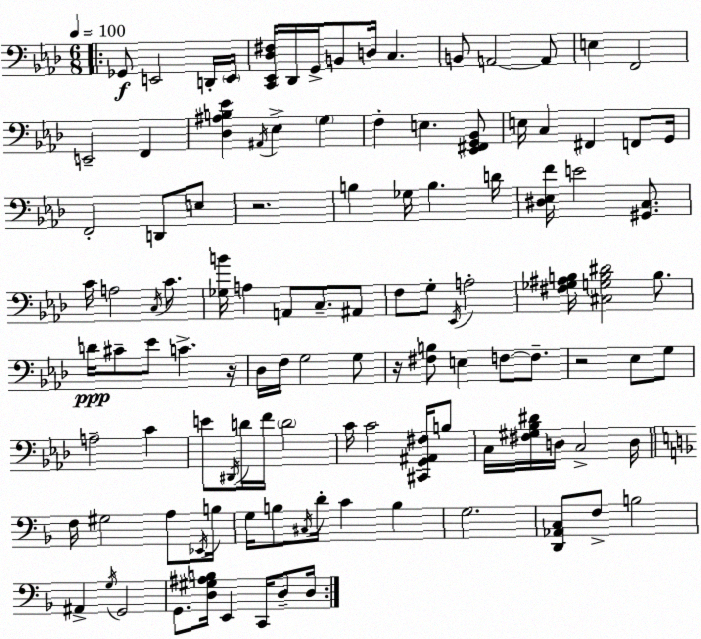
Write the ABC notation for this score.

X:1
T:
M:6/8
L:1/8
Q:1/4=100
K:Fm clef=bass
|: !f!_G,, =E,,4 .=D,,/2 =E,,/2 | [C,,E,,D,^F,]/2 D,,/2 !accent!G,,/2 =B,, =D,/2 C,3 | =B,, =A,,4- =A,, | =E,2 F,,4 |
!tenuto!=E,,4 F,,2 | [D,^A,=B,E]2 {/^A,,/2} !accent!E,2 G,2 | .F,2 =E,3 [_E,,^F,,G,,B,,] | =E,/2 C,2 ^F,,2 =F,, G,,/2 |
.F,,4 =D,, =E, | z6 | =B,2 _G,/2 =B,3 =D/2 | [^D,E,F]/2 =E4 [^G,,C,]3/2 |
C/2 =A,4 {/C,/2} C3/2 | [_G,=B]/2 =A,2 =A,, !tenuto!C,3/2 ^A,, | F, .G, {/E,,/2} .=A,4 | [^F,_G,^A,=B,]/2 [^C,=G,=B,^D]4 =B,3/2 |
!ppp!=D/2 !tenuto!^C E !accent!=C3 z/2 | D,/2 F,/2 G,4 G, | z/2 [^F,=B,] =E,2 =F,- !tenuto!=F,3/2 | z4 E, G, |
!tenuto!=A,4 C2 | =E {/^D,,/2} =D/2 F/2 =D4 | C/2 C4 [^C,,G,,^A,,^F,]/2 =B, | C,/2 [^F,^G,B,^D]/2 =D,/2 !accent!C,4 =D,/2 ||
K:F clef=bass
F,/2 ^G,4 A, {/_E,,/2} =B,/2 | G,/2 =B, {/^C,/2} .D/2 =C2 =B,2 | G,6 | [D,,_A,,C,] !accent!F, =B,4 |
!accent!^A,,2 {/G,/2} G,,4 | G,,3/2 [D,^G,^A,=B,]/2 E,,2 C,,/2 !tenuto!D, D,/2 :|